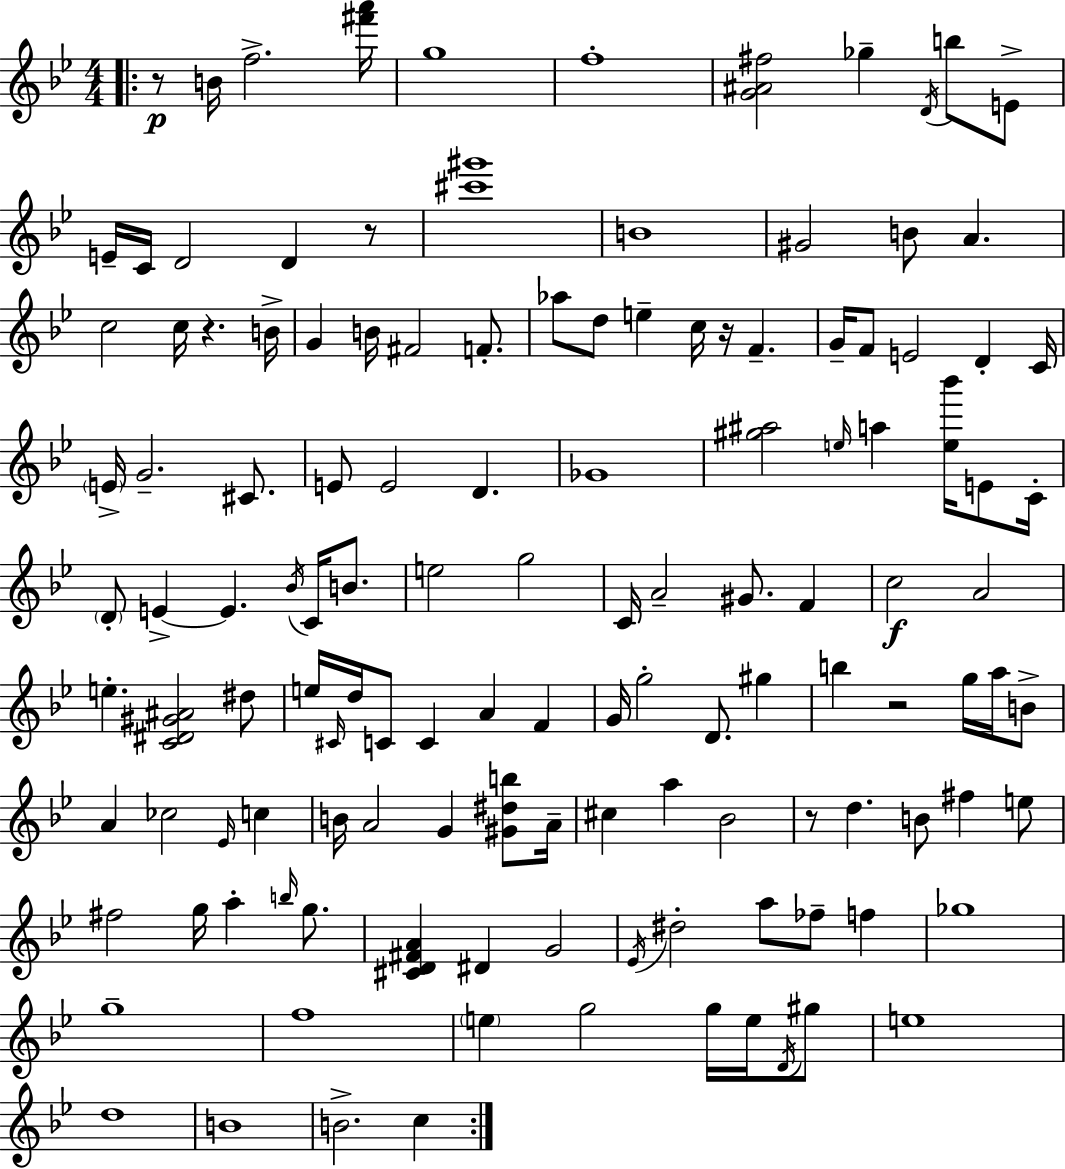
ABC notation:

X:1
T:
M:4/4
L:1/8
K:Bb
|: !p!z =B/2 !accent!f6 [^f'a']/2 | g8 | .f8 | [G^A^f]4 !tenuto!_g2 {/D/2} =b !accent!=E |
!tenuto!=E/2 C/2 D4 D2 z | [^c'^g']8 | =B8 | ^G4 =B A3 |
c4 c/2 z3 !accent!=B/2 | G2 =B/2 ^F4 .=F3/2 | _a d !tenuto!=e2 c/2 z/2 !tenuto!F3 | !tenuto!G/2 F =E4 .D2 C/2 |
!accent!=E/2 !tenuto!G6 ^C3/2 | =E =E4 D3 | _G8 | [^g^a]4 {=e/2} =a2 [=eb']/2 =E .C/2 |
.D !accent!=E2- =E3 {/B/2} C/2 =B3/2 | =e4 g4 | C/2 !tenuto!A4 ^G3/2 F2 | !f!c4 A4 |
.=e3 [C^D^G^A]4 ^d | =e/2 {^C/2} d/2 =C =C2 A2 F2 | G/2 .g4 D3/2 ^g2 | =b2 z4 g/2 a/2 !accent!=B |
A2 _c4 {E/2} =c2 | =B/2 A4 G2 [^G^d=b] !tenuto!A/2 | ^c2 a2 B4 | z d3 =B ^f2 =e |
^f4 g/2 .a2 {=b/2} g3/2 | [^CD^FA]2 ^D2 G4 | {/E/2} .^d4 a !tenuto!_f =f2 | _g8 |
!tenuto!g8 | f8 | =e2 g4 g/2 =e/2 {/D/2} ^g | =e8 |
d8 | =B8 | !accent!=B6 c2 :|